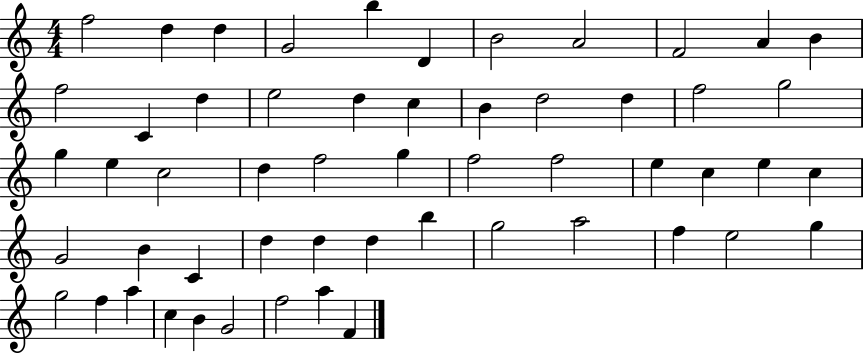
{
  \clef treble
  \numericTimeSignature
  \time 4/4
  \key c \major
  f''2 d''4 d''4 | g'2 b''4 d'4 | b'2 a'2 | f'2 a'4 b'4 | \break f''2 c'4 d''4 | e''2 d''4 c''4 | b'4 d''2 d''4 | f''2 g''2 | \break g''4 e''4 c''2 | d''4 f''2 g''4 | f''2 f''2 | e''4 c''4 e''4 c''4 | \break g'2 b'4 c'4 | d''4 d''4 d''4 b''4 | g''2 a''2 | f''4 e''2 g''4 | \break g''2 f''4 a''4 | c''4 b'4 g'2 | f''2 a''4 f'4 | \bar "|."
}